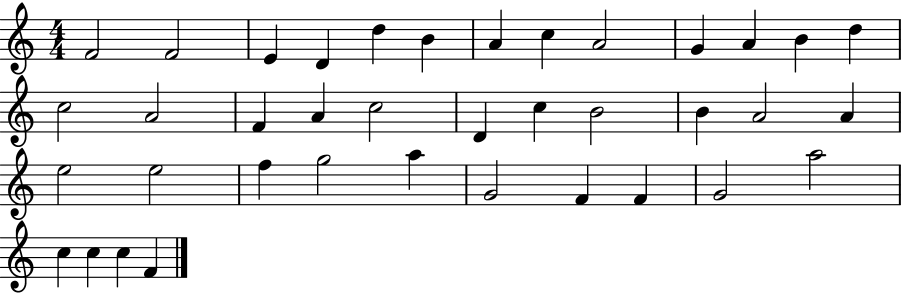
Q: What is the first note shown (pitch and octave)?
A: F4